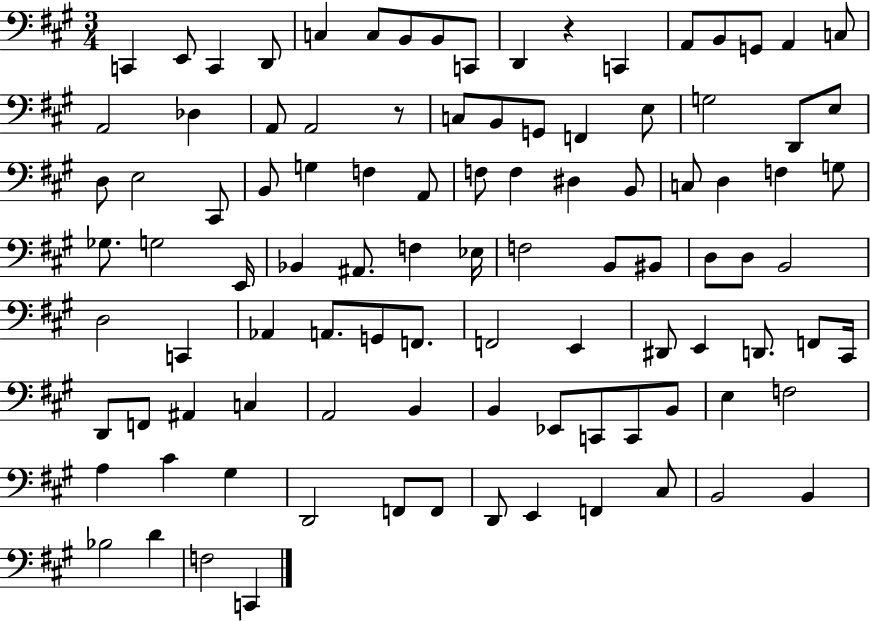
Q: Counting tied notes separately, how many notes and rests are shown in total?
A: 100